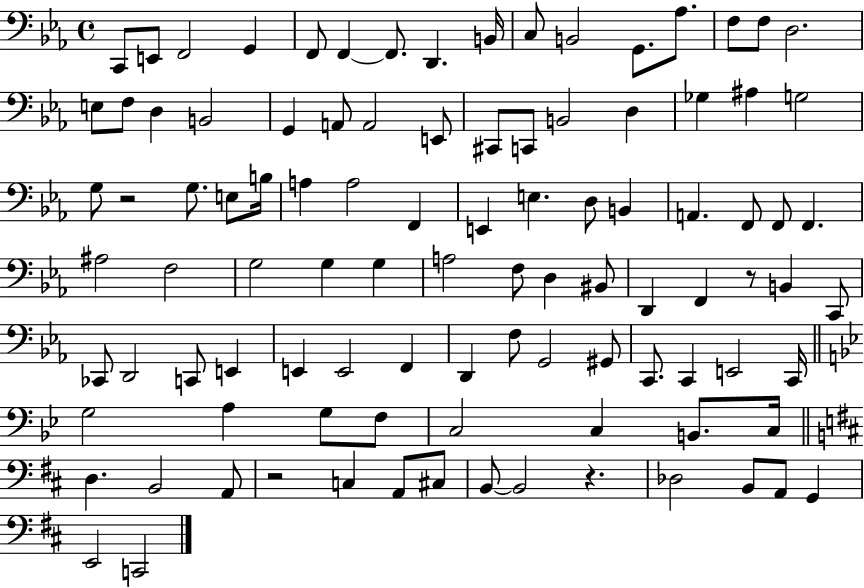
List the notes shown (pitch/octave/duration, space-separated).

C2/e E2/e F2/h G2/q F2/e F2/q F2/e. D2/q. B2/s C3/e B2/h G2/e. Ab3/e. F3/e F3/e D3/h. E3/e F3/e D3/q B2/h G2/q A2/e A2/h E2/e C#2/e C2/e B2/h D3/q Gb3/q A#3/q G3/h G3/e R/h G3/e. E3/e B3/s A3/q A3/h F2/q E2/q E3/q. D3/e B2/q A2/q. F2/e F2/e F2/q. A#3/h F3/h G3/h G3/q G3/q A3/h F3/e D3/q B#2/e D2/q F2/q R/e B2/q C2/e Cb2/e D2/h C2/e E2/q E2/q E2/h F2/q D2/q F3/e G2/h G#2/e C2/e. C2/q E2/h C2/s G3/h A3/q G3/e F3/e C3/h C3/q B2/e. C3/s D3/q. B2/h A2/e R/h C3/q A2/e C#3/e B2/e B2/h R/q. Db3/h B2/e A2/e G2/q E2/h C2/h